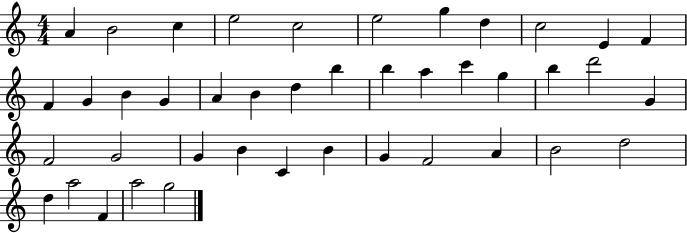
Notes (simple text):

A4/q B4/h C5/q E5/h C5/h E5/h G5/q D5/q C5/h E4/q F4/q F4/q G4/q B4/q G4/q A4/q B4/q D5/q B5/q B5/q A5/q C6/q G5/q B5/q D6/h G4/q F4/h G4/h G4/q B4/q C4/q B4/q G4/q F4/h A4/q B4/h D5/h D5/q A5/h F4/q A5/h G5/h